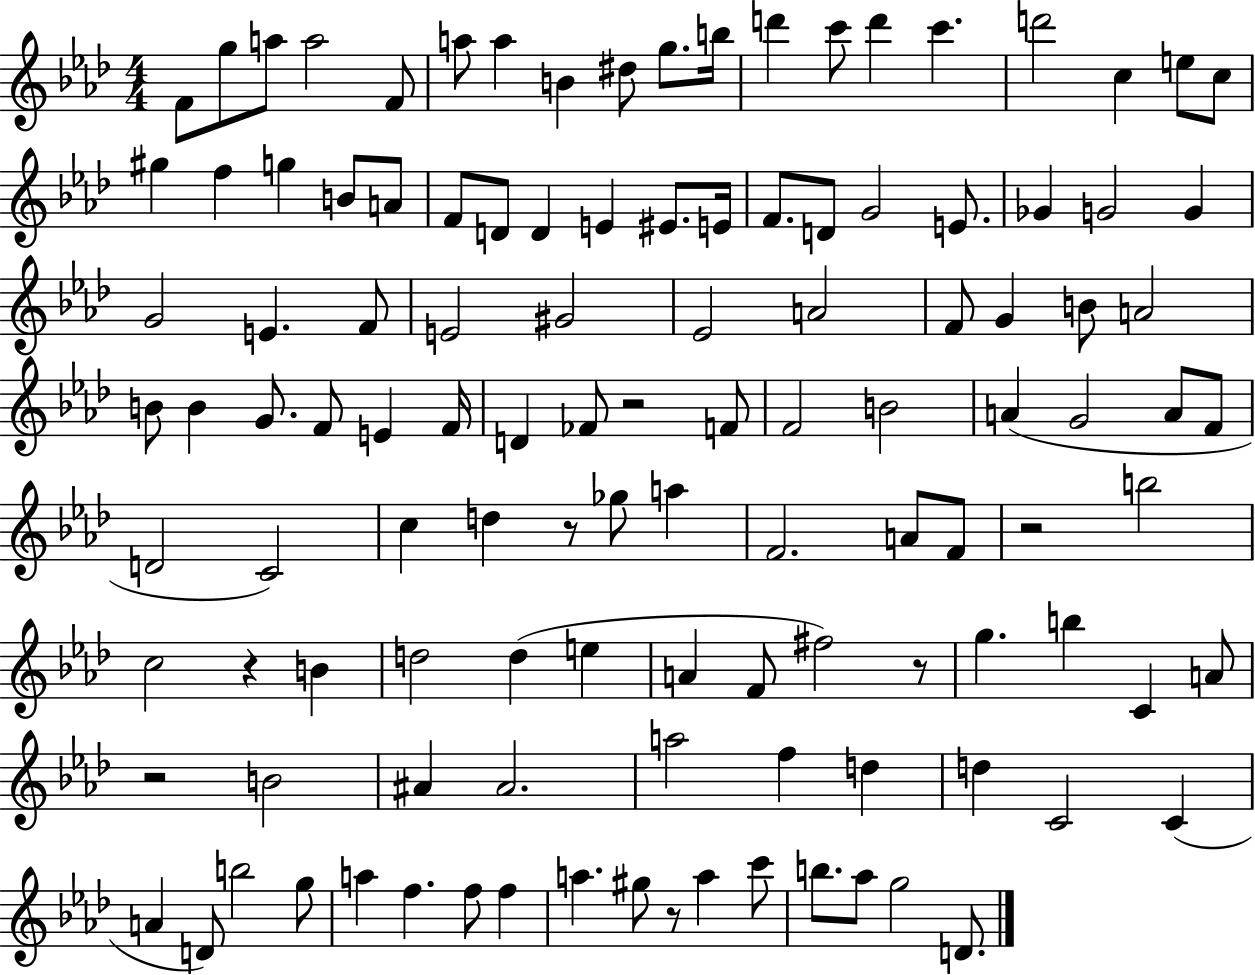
{
  \clef treble
  \numericTimeSignature
  \time 4/4
  \key aes \major
  f'8 g''8 a''8 a''2 f'8 | a''8 a''4 b'4 dis''8 g''8. b''16 | d'''4 c'''8 d'''4 c'''4. | d'''2 c''4 e''8 c''8 | \break gis''4 f''4 g''4 b'8 a'8 | f'8 d'8 d'4 e'4 eis'8. e'16 | f'8. d'8 g'2 e'8. | ges'4 g'2 g'4 | \break g'2 e'4. f'8 | e'2 gis'2 | ees'2 a'2 | f'8 g'4 b'8 a'2 | \break b'8 b'4 g'8. f'8 e'4 f'16 | d'4 fes'8 r2 f'8 | f'2 b'2 | a'4( g'2 a'8 f'8 | \break d'2 c'2) | c''4 d''4 r8 ges''8 a''4 | f'2. a'8 f'8 | r2 b''2 | \break c''2 r4 b'4 | d''2 d''4( e''4 | a'4 f'8 fis''2) r8 | g''4. b''4 c'4 a'8 | \break r2 b'2 | ais'4 ais'2. | a''2 f''4 d''4 | d''4 c'2 c'4( | \break a'4 d'8) b''2 g''8 | a''4 f''4. f''8 f''4 | a''4. gis''8 r8 a''4 c'''8 | b''8. aes''8 g''2 d'8. | \break \bar "|."
}